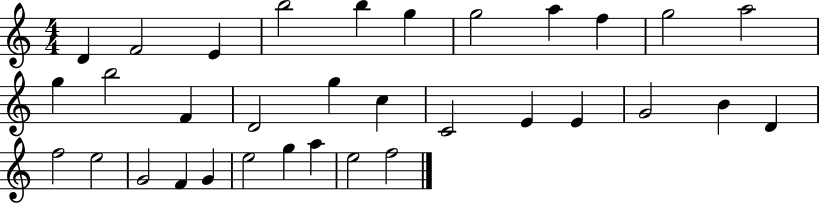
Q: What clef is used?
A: treble